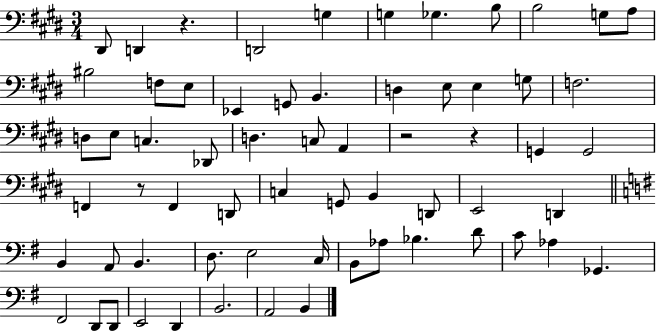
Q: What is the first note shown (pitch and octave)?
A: D#2